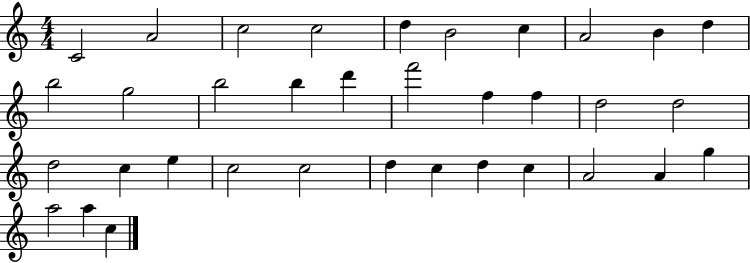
C4/h A4/h C5/h C5/h D5/q B4/h C5/q A4/h B4/q D5/q B5/h G5/h B5/h B5/q D6/q F6/h F5/q F5/q D5/h D5/h D5/h C5/q E5/q C5/h C5/h D5/q C5/q D5/q C5/q A4/h A4/q G5/q A5/h A5/q C5/q